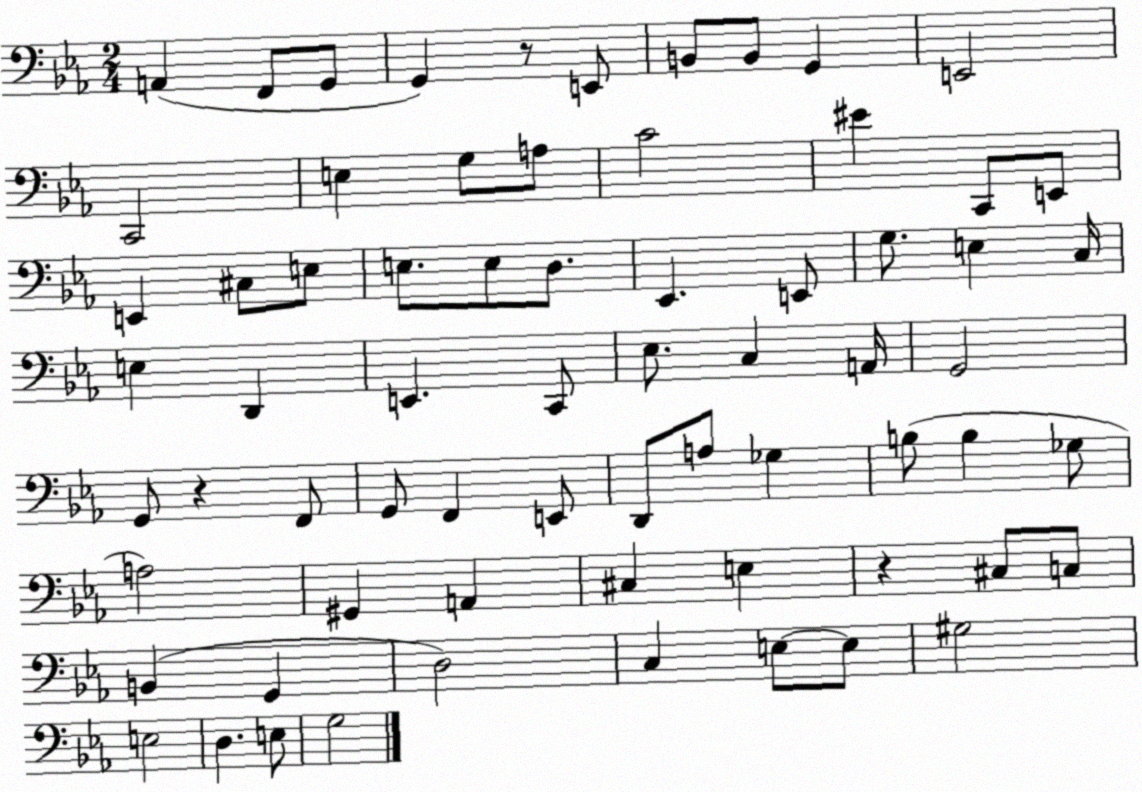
X:1
T:
M:2/4
L:1/8
K:Eb clef=bass
(=A,,2 F,, G,, | G,,2) z =E,, | =B,, =B,, G,,2 | =E,,4 |
C,,4 | =E,2 G, =A, | C4 | ^E2 C,, =E,, |
=E,,2 ^C, =E, | =E,3/2 =E, D,3/2 | E,,3 =E,, | G,3/2 =E,2 C,/2 |
=E,2 D,,2 | =E,,3 C,, | E,3/2 C,2 =A,,/2 | G,,4 |
G,, z2 F,, | G,, F,,2 =E,, | D,, =A, _G,2 | (=B, =B,2 _G, |
=A,4) | ^G,,2 =A,,2 | ^C,2 =E,2 | z2 ^C, =C, |
(=B,,2 G,,2 | D,4) | C,2 =E,- =E, | ^G,4 |
=E,4 | D,3 =E, | G,4 |]